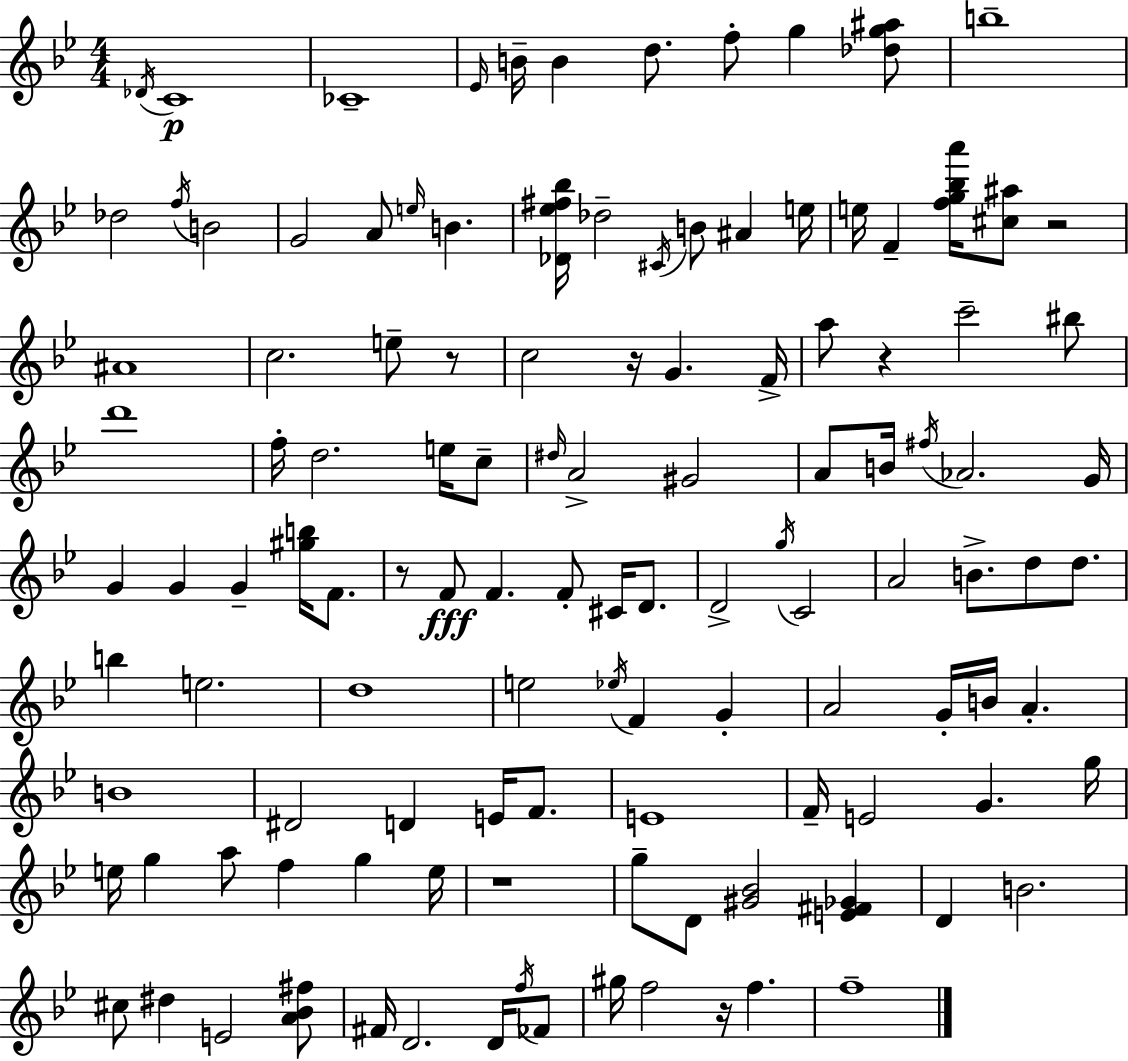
X:1
T:
M:4/4
L:1/8
K:Bb
{/_D/2} !p!C8 | !tenuto!_C8 | {E/2} !tenuto!=B/2 =B2 d3/2 .f g2 [_dg^a] | !tenuto!=b8 |
_d4 {/f/2} =B4 | G4 A {=e/2} =B3 | [_De^fb]/2 !tenuto!_d4 {/^C/2} =B ^A2 =e/2 | =e/2 !tenuto!F2 [fgba']/2 [^c^a] z4 |
^A8 | c6 !tenuto!=e z | c4 z/2 G3 !accent!F/2 | a z2 !tenuto!c'4 ^b |
d'8 | .f/2 d6 =e/2 !tenuto!c | {^d/2} !accent!A4 ^G4 | A =B/2 {/^f/2} _A6 G/2 |
G2 G2 !tenuto!G2 [^g=b]/2 F3/2 | z !fff!F F3 .F ^C/2 D3/2 | !accent!D4 {/g/2} C4 | A4 !accent!=B3/2 d d3/2 |
=b2 =e6 | d8 | =e4 {/_e/2} F2 .G2 | A4 .G/2 =B/2 .A3 |
=B8 | ^D4 =D2 =E/2 F3/2 | =E8 | !tenuto!F/2 =E4 G3 g/2 |
=e/2 g2 a f2 g2 =e/2 | z8 | !tenuto!g D [^GB]4 [=E^F_G]2 | D2 =B6 |
^c ^d2 =E4 [AB^f] | ^F/2 D6 D/2 {/=f/2} _F | ^g/2 f4 z/2 f3 | !tenuto!f8 |]